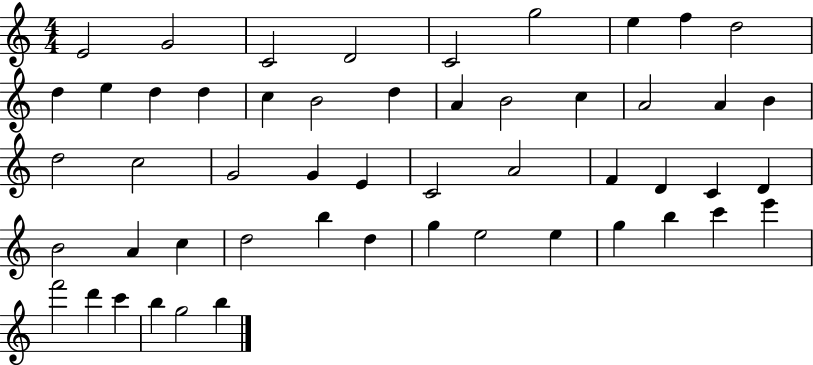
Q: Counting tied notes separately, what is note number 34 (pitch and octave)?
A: B4